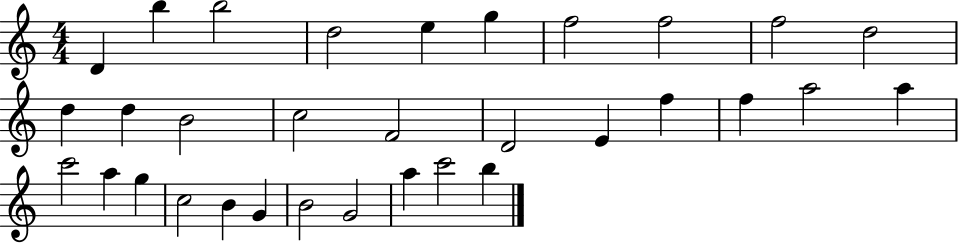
{
  \clef treble
  \numericTimeSignature
  \time 4/4
  \key c \major
  d'4 b''4 b''2 | d''2 e''4 g''4 | f''2 f''2 | f''2 d''2 | \break d''4 d''4 b'2 | c''2 f'2 | d'2 e'4 f''4 | f''4 a''2 a''4 | \break c'''2 a''4 g''4 | c''2 b'4 g'4 | b'2 g'2 | a''4 c'''2 b''4 | \break \bar "|."
}